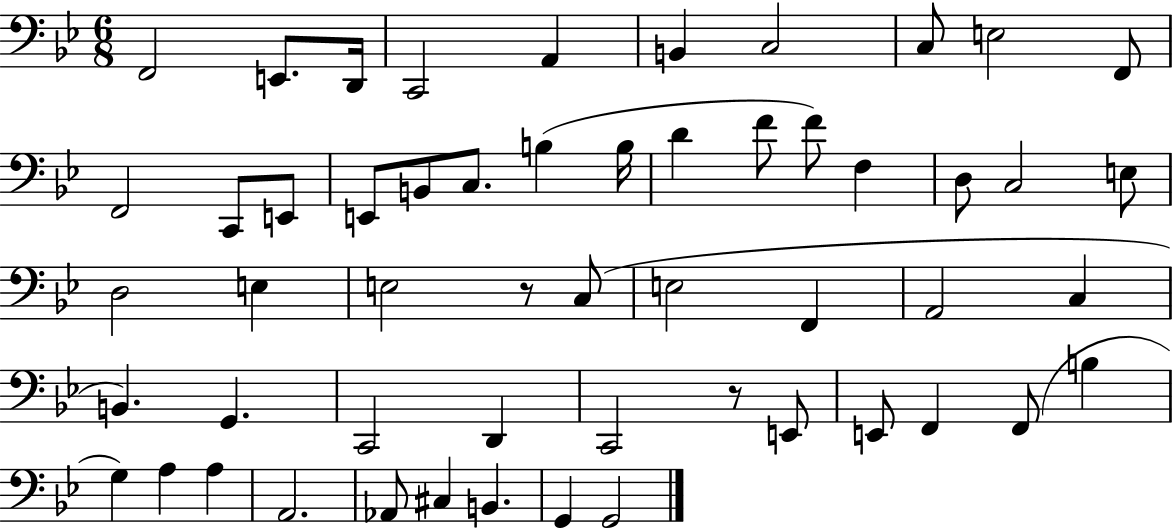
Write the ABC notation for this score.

X:1
T:
M:6/8
L:1/8
K:Bb clef=bass
F,,4 =E,,3/2 D,,/2 | C,,4 A,,2 | =B,,2 C,4 | C, =E,4 F,, |
F,,4 C,, =E,, | =E,, =B,, C,3/2 (=B,2 =B,/2 | D2 F F) F,2 | D, C,4 =E, |
D,4 =E,2 | =E,4 z (C, | =E,4 F,,2 | A,,4 C,2 |
=B,,3) G,,3 | C,,4 D,,2 | C,,4 z =E,, | =E,, F,,2 (F,, =B,2 |
G,2) A,2 A,2 | A,,6 | _A,, ^C,2 =B,,3 | G,,2 G,,4 |]